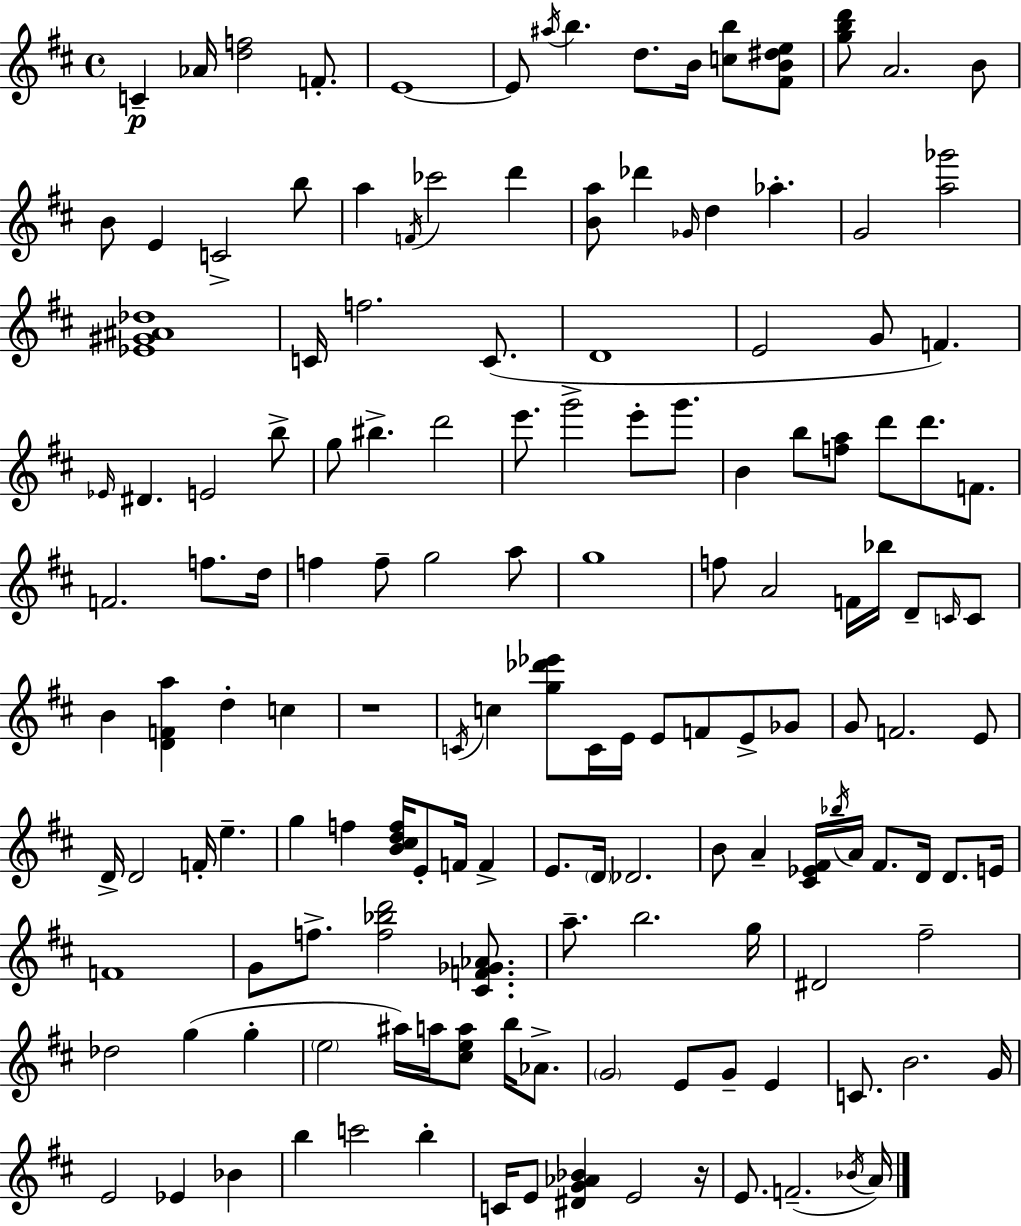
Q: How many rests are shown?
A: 2